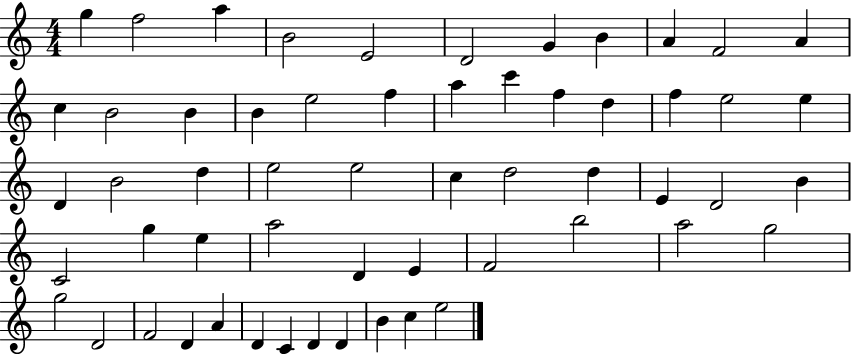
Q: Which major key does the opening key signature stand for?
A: C major